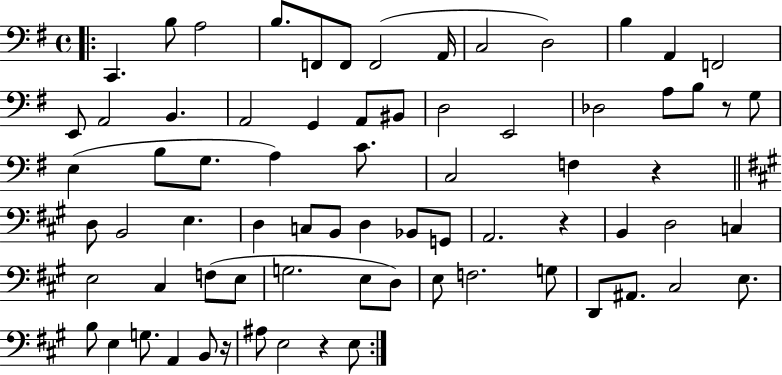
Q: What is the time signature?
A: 4/4